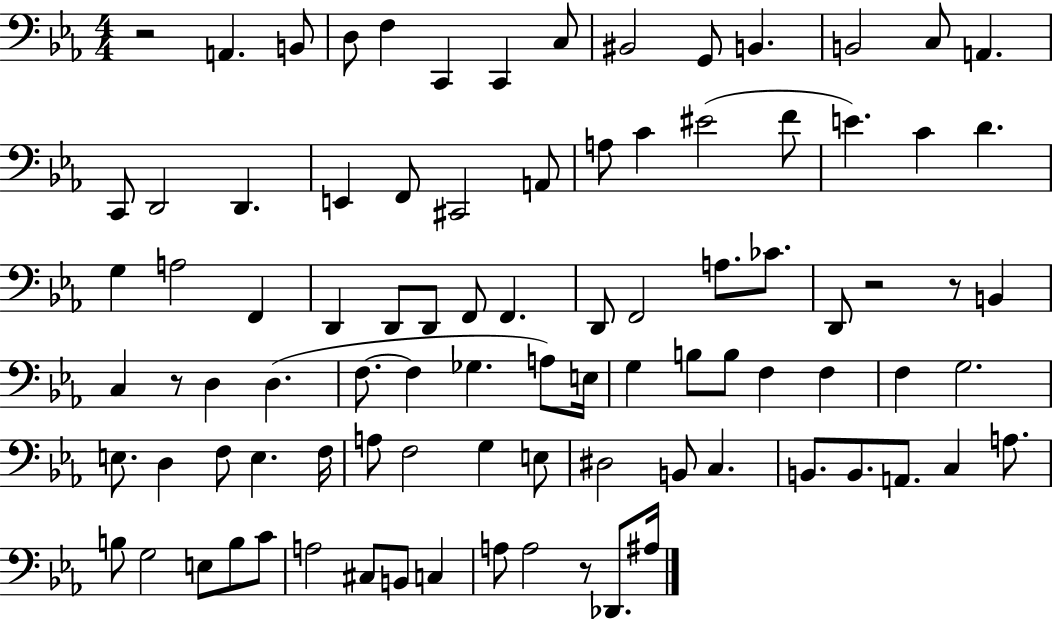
{
  \clef bass
  \numericTimeSignature
  \time 4/4
  \key ees \major
  r2 a,4. b,8 | d8 f4 c,4 c,4 c8 | bis,2 g,8 b,4. | b,2 c8 a,4. | \break c,8 d,2 d,4. | e,4 f,8 cis,2 a,8 | a8 c'4 eis'2( f'8 | e'4.) c'4 d'4. | \break g4 a2 f,4 | d,4 d,8 d,8 f,8 f,4. | d,8 f,2 a8. ces'8. | d,8 r2 r8 b,4 | \break c4 r8 d4 d4.( | f8.~ f4 ges4. a8) e16 | g4 b8 b8 f4 f4 | f4 g2. | \break e8. d4 f8 e4. f16 | a8 f2 g4 e8 | dis2 b,8 c4. | b,8. b,8. a,8. c4 a8. | \break b8 g2 e8 b8 c'8 | a2 cis8 b,8 c4 | a8 a2 r8 des,8. ais16 | \bar "|."
}